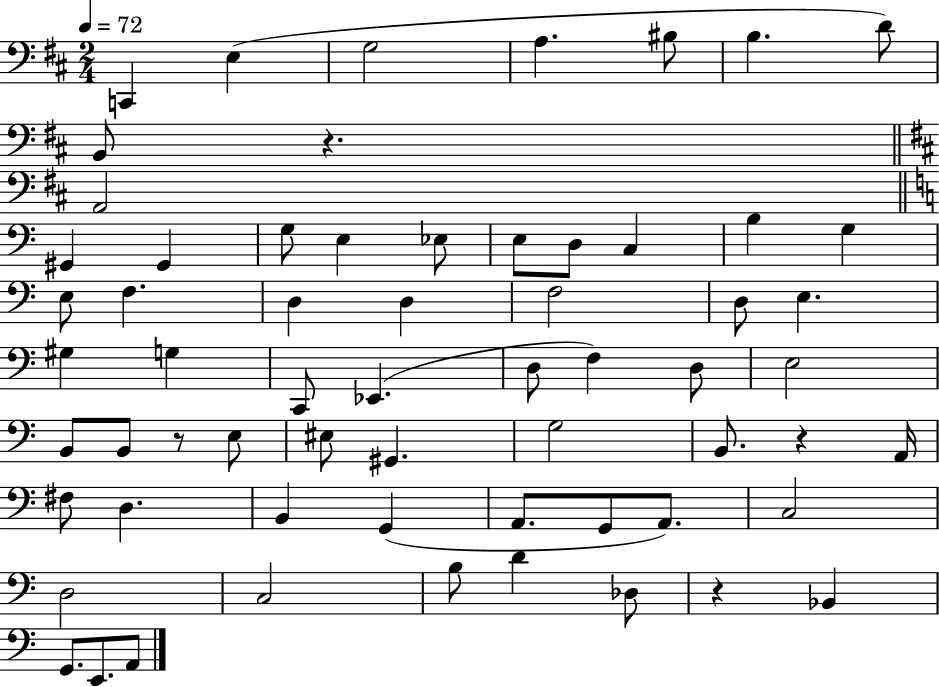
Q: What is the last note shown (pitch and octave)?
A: A2